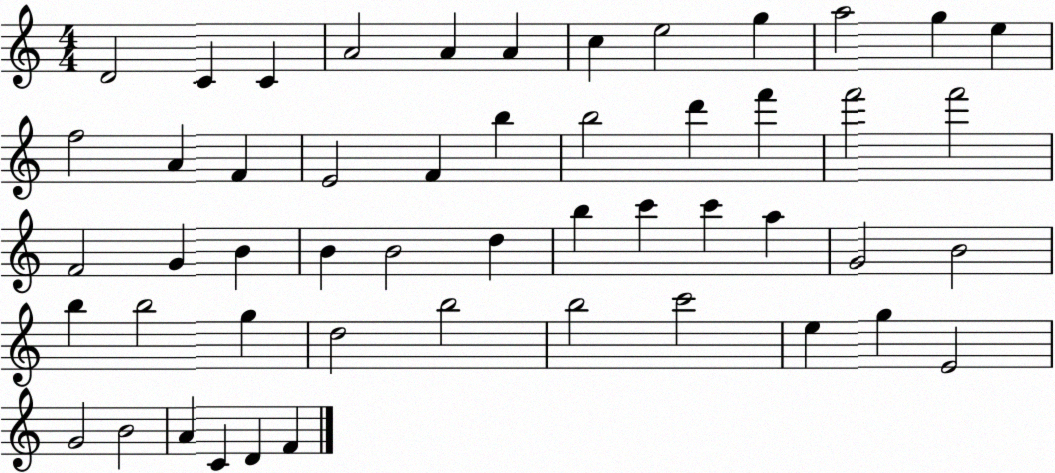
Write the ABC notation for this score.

X:1
T:
M:4/4
L:1/8
K:C
D4 C2 C2 | A4 A2 A2 | c2 e4 g2 | a4 g2 e2 |
f4 A2 F2 | E4 F2 b2 | b4 d'2 f'2 | f'4 f'4 |
F4 G2 B2 | B2 B4 d2 | b2 c'2 c'2 a2 | G4 B4 |
b2 b4 g2 | d4 b4 | b4 c'4 | e2 g2 E4 |
G4 B4 | A2 C2 D2 F2 |]